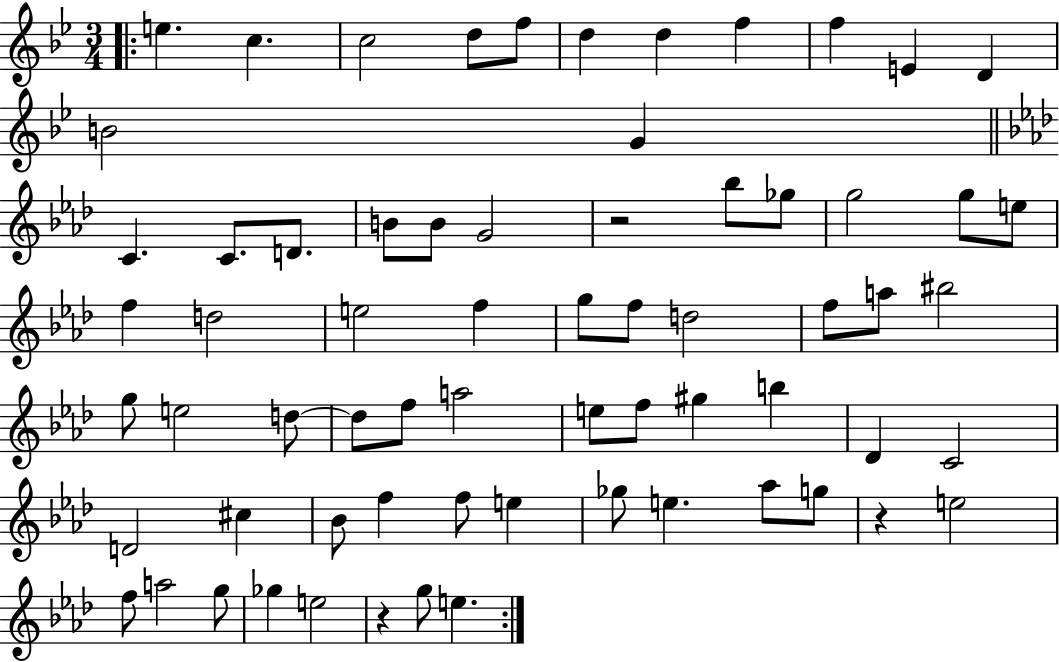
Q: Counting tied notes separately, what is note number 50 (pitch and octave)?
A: F5